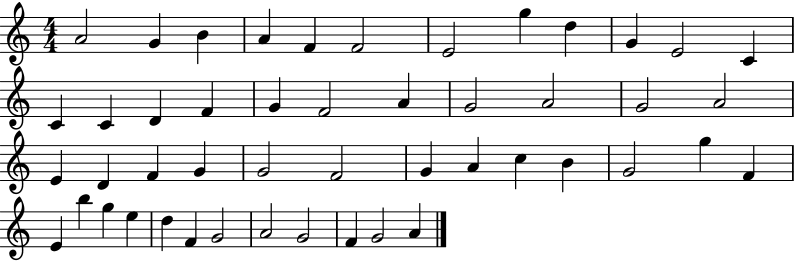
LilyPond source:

{
  \clef treble
  \numericTimeSignature
  \time 4/4
  \key c \major
  a'2 g'4 b'4 | a'4 f'4 f'2 | e'2 g''4 d''4 | g'4 e'2 c'4 | \break c'4 c'4 d'4 f'4 | g'4 f'2 a'4 | g'2 a'2 | g'2 a'2 | \break e'4 d'4 f'4 g'4 | g'2 f'2 | g'4 a'4 c''4 b'4 | g'2 g''4 f'4 | \break e'4 b''4 g''4 e''4 | d''4 f'4 g'2 | a'2 g'2 | f'4 g'2 a'4 | \break \bar "|."
}